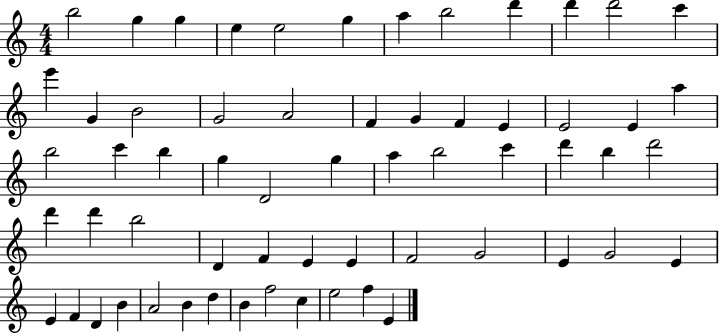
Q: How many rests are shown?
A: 0